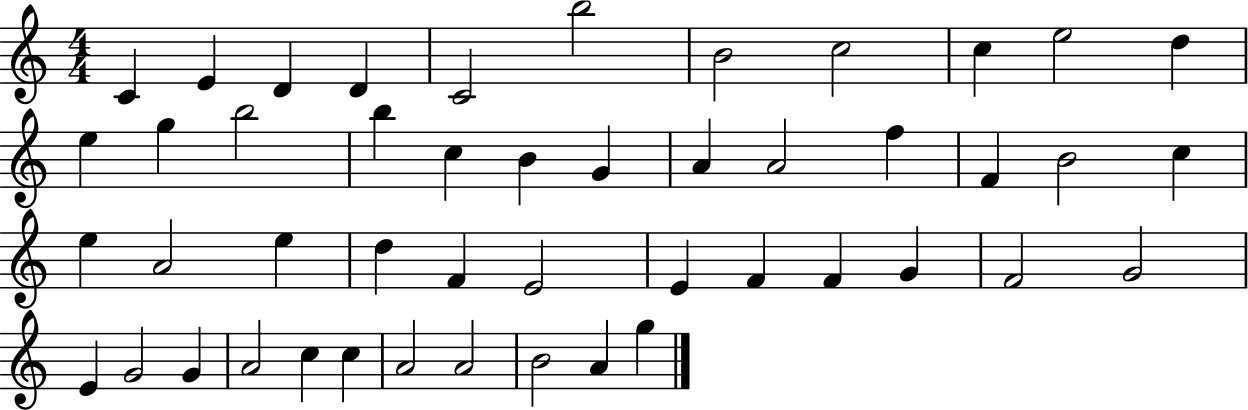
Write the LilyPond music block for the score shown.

{
  \clef treble
  \numericTimeSignature
  \time 4/4
  \key c \major
  c'4 e'4 d'4 d'4 | c'2 b''2 | b'2 c''2 | c''4 e''2 d''4 | \break e''4 g''4 b''2 | b''4 c''4 b'4 g'4 | a'4 a'2 f''4 | f'4 b'2 c''4 | \break e''4 a'2 e''4 | d''4 f'4 e'2 | e'4 f'4 f'4 g'4 | f'2 g'2 | \break e'4 g'2 g'4 | a'2 c''4 c''4 | a'2 a'2 | b'2 a'4 g''4 | \break \bar "|."
}